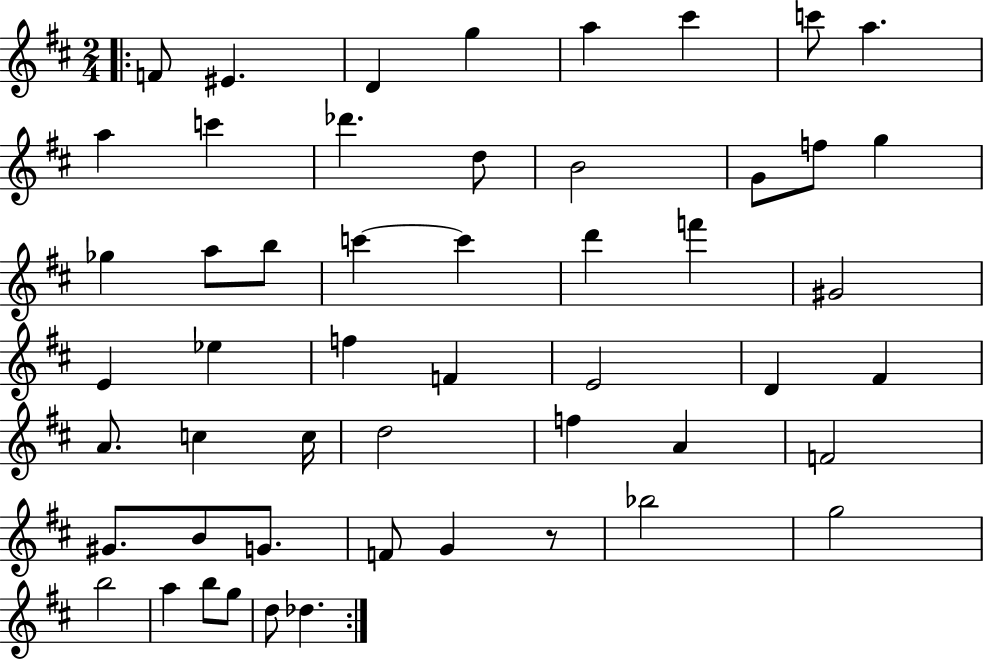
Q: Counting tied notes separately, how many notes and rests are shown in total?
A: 52